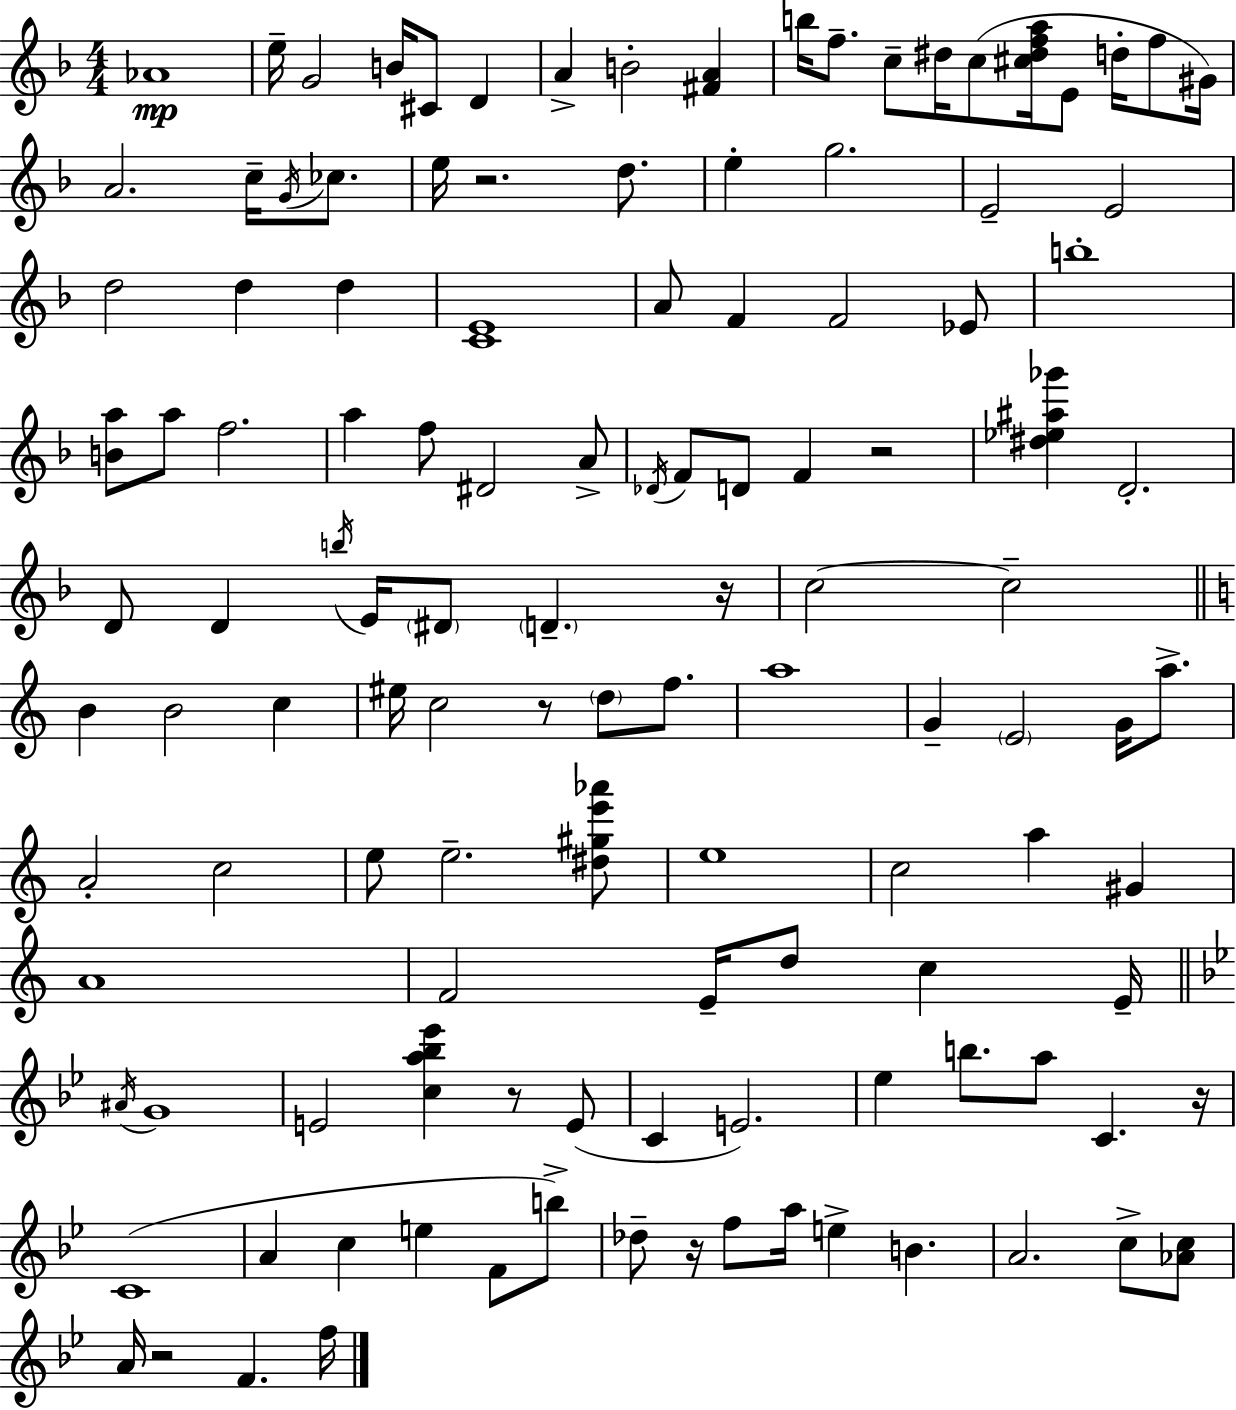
{
  \clef treble
  \numericTimeSignature
  \time 4/4
  \key d \minor
  aes'1\mp | e''16-- g'2 b'16 cis'8 d'4 | a'4-> b'2-. <fis' a'>4 | b''16 f''8.-- c''8-- dis''16 c''8( <cis'' dis'' f'' a''>16 e'8 d''16-. f''8 gis'16) | \break a'2. c''16-- \acciaccatura { g'16 } ces''8. | e''16 r2. d''8. | e''4-. g''2. | e'2-- e'2 | \break d''2 d''4 d''4 | <c' e'>1 | a'8 f'4 f'2 ees'8 | b''1-. | \break <b' a''>8 a''8 f''2. | a''4 f''8 dis'2 a'8-> | \acciaccatura { des'16 } f'8 d'8 f'4 r2 | <dis'' ees'' ais'' ges'''>4 d'2.-. | \break d'8 d'4 \acciaccatura { b''16 } e'16 \parenthesize dis'8 \parenthesize d'4.-- r16 | c''2~ c''2-- | \bar "||" \break \key c \major b'4 b'2 c''4 | eis''16 c''2 r8 \parenthesize d''8 f''8. | a''1 | g'4-- \parenthesize e'2 g'16 a''8.-> | \break a'2-. c''2 | e''8 e''2.-- <dis'' gis'' e''' aes'''>8 | e''1 | c''2 a''4 gis'4 | \break a'1 | f'2 e'16-- d''8 c''4 e'16-- | \bar "||" \break \key g \minor \acciaccatura { ais'16 } g'1 | e'2 <c'' a'' bes'' ees'''>4 r8 e'8( | c'4 e'2.) | ees''4 b''8. a''8 c'4. r16 | \break c'1( | a'4 c''4 e''4 f'8 b''8->) | des''8-- r16 f''8 a''16 e''4-> b'4. | a'2. c''8-> <aes' c''>8 | \break a'16 r2 f'4. f''16 | \bar "|."
}